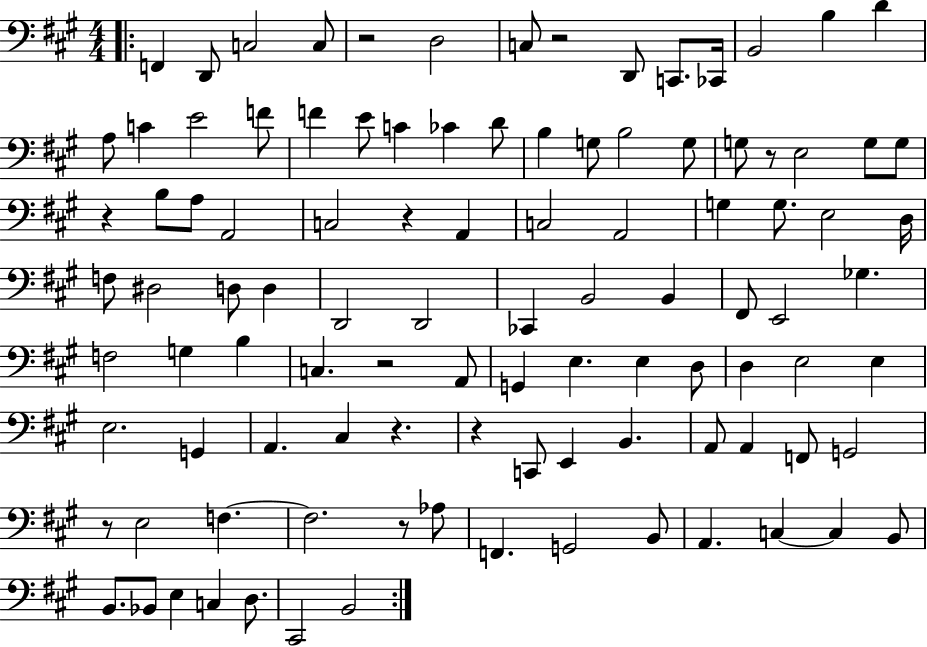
F2/q D2/e C3/h C3/e R/h D3/h C3/e R/h D2/e C2/e. Cb2/s B2/h B3/q D4/q A3/e C4/q E4/h F4/e F4/q E4/e C4/q Cb4/q D4/e B3/q G3/e B3/h G3/e G3/e R/e E3/h G3/e G3/e R/q B3/e A3/e A2/h C3/h R/q A2/q C3/h A2/h G3/q G3/e. E3/h D3/s F3/e D#3/h D3/e D3/q D2/h D2/h Cb2/q B2/h B2/q F#2/e E2/h Gb3/q. F3/h G3/q B3/q C3/q. R/h A2/e G2/q E3/q. E3/q D3/e D3/q E3/h E3/q E3/h. G2/q A2/q. C#3/q R/q. R/q C2/e E2/q B2/q. A2/e A2/q F2/e G2/h R/e E3/h F3/q. F3/h. R/e Ab3/e F2/q. G2/h B2/e A2/q. C3/q C3/q B2/e B2/e. Bb2/e E3/q C3/q D3/e. C#2/h B2/h